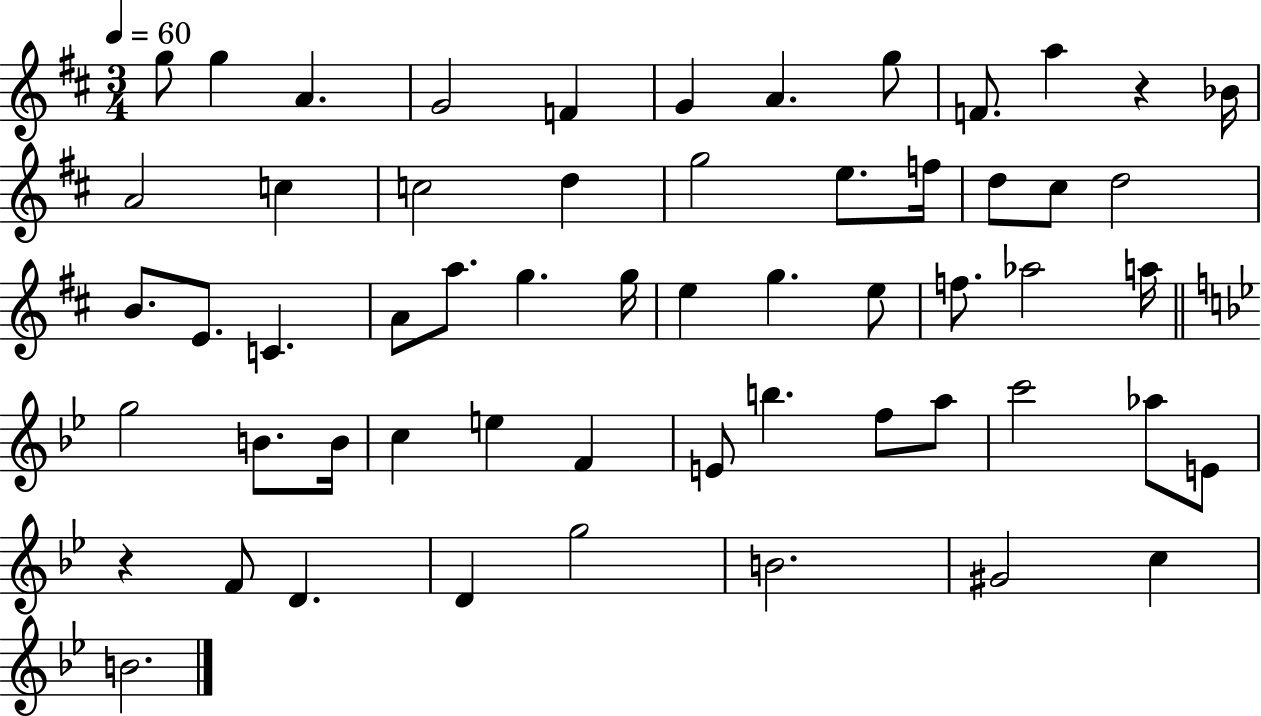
{
  \clef treble
  \numericTimeSignature
  \time 3/4
  \key d \major
  \tempo 4 = 60
  g''8 g''4 a'4. | g'2 f'4 | g'4 a'4. g''8 | f'8. a''4 r4 bes'16 | \break a'2 c''4 | c''2 d''4 | g''2 e''8. f''16 | d''8 cis''8 d''2 | \break b'8. e'8. c'4. | a'8 a''8. g''4. g''16 | e''4 g''4. e''8 | f''8. aes''2 a''16 | \break \bar "||" \break \key bes \major g''2 b'8. b'16 | c''4 e''4 f'4 | e'8 b''4. f''8 a''8 | c'''2 aes''8 e'8 | \break r4 f'8 d'4. | d'4 g''2 | b'2. | gis'2 c''4 | \break b'2. | \bar "|."
}